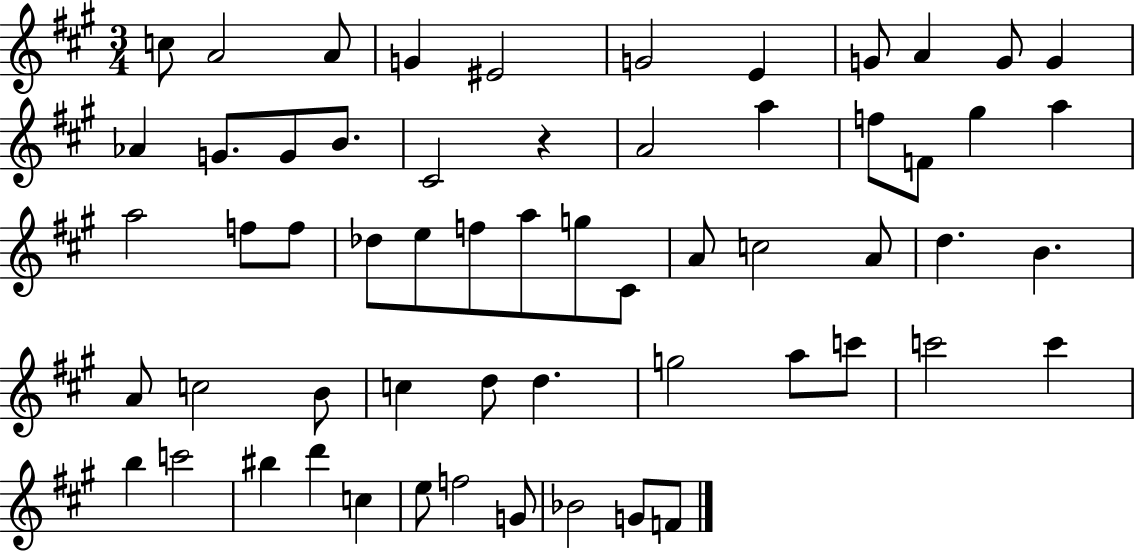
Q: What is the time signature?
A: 3/4